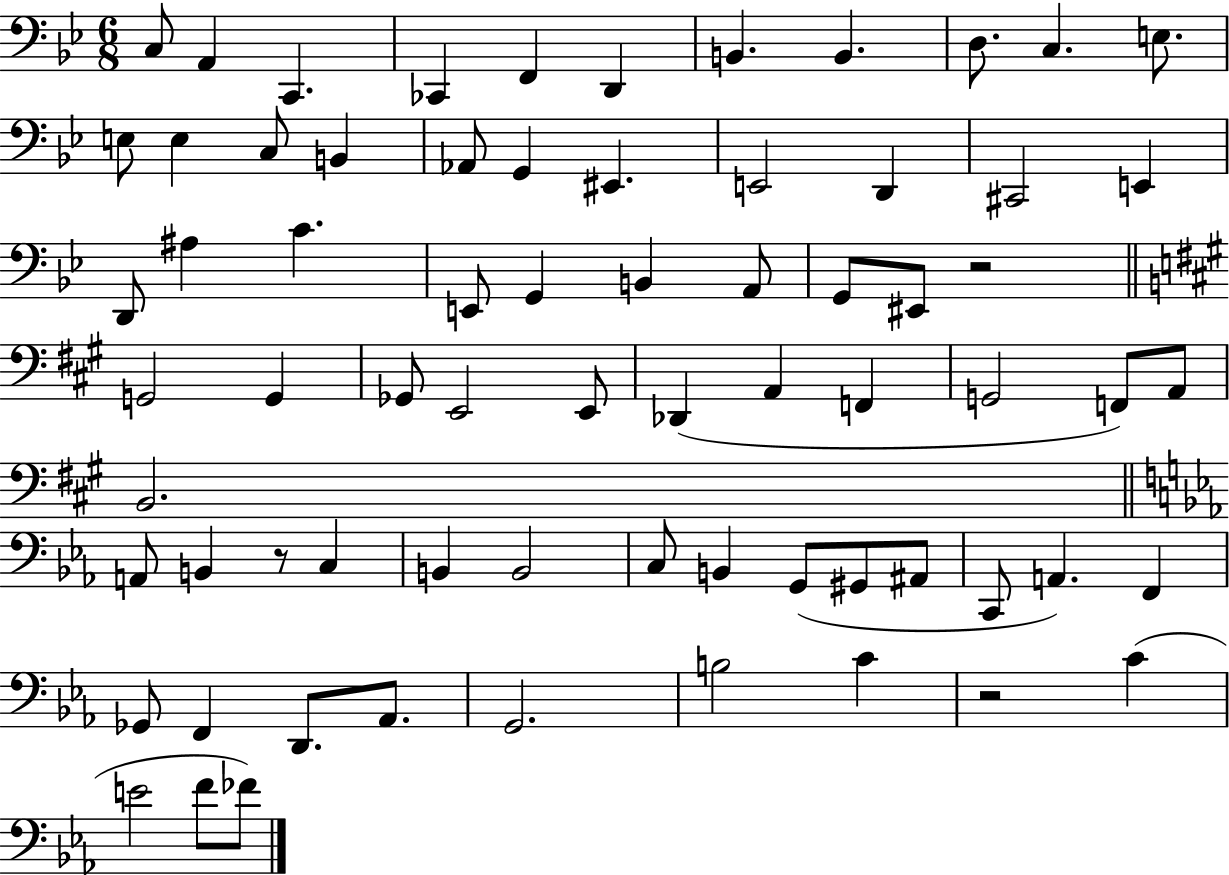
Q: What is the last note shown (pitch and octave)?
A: Fb4